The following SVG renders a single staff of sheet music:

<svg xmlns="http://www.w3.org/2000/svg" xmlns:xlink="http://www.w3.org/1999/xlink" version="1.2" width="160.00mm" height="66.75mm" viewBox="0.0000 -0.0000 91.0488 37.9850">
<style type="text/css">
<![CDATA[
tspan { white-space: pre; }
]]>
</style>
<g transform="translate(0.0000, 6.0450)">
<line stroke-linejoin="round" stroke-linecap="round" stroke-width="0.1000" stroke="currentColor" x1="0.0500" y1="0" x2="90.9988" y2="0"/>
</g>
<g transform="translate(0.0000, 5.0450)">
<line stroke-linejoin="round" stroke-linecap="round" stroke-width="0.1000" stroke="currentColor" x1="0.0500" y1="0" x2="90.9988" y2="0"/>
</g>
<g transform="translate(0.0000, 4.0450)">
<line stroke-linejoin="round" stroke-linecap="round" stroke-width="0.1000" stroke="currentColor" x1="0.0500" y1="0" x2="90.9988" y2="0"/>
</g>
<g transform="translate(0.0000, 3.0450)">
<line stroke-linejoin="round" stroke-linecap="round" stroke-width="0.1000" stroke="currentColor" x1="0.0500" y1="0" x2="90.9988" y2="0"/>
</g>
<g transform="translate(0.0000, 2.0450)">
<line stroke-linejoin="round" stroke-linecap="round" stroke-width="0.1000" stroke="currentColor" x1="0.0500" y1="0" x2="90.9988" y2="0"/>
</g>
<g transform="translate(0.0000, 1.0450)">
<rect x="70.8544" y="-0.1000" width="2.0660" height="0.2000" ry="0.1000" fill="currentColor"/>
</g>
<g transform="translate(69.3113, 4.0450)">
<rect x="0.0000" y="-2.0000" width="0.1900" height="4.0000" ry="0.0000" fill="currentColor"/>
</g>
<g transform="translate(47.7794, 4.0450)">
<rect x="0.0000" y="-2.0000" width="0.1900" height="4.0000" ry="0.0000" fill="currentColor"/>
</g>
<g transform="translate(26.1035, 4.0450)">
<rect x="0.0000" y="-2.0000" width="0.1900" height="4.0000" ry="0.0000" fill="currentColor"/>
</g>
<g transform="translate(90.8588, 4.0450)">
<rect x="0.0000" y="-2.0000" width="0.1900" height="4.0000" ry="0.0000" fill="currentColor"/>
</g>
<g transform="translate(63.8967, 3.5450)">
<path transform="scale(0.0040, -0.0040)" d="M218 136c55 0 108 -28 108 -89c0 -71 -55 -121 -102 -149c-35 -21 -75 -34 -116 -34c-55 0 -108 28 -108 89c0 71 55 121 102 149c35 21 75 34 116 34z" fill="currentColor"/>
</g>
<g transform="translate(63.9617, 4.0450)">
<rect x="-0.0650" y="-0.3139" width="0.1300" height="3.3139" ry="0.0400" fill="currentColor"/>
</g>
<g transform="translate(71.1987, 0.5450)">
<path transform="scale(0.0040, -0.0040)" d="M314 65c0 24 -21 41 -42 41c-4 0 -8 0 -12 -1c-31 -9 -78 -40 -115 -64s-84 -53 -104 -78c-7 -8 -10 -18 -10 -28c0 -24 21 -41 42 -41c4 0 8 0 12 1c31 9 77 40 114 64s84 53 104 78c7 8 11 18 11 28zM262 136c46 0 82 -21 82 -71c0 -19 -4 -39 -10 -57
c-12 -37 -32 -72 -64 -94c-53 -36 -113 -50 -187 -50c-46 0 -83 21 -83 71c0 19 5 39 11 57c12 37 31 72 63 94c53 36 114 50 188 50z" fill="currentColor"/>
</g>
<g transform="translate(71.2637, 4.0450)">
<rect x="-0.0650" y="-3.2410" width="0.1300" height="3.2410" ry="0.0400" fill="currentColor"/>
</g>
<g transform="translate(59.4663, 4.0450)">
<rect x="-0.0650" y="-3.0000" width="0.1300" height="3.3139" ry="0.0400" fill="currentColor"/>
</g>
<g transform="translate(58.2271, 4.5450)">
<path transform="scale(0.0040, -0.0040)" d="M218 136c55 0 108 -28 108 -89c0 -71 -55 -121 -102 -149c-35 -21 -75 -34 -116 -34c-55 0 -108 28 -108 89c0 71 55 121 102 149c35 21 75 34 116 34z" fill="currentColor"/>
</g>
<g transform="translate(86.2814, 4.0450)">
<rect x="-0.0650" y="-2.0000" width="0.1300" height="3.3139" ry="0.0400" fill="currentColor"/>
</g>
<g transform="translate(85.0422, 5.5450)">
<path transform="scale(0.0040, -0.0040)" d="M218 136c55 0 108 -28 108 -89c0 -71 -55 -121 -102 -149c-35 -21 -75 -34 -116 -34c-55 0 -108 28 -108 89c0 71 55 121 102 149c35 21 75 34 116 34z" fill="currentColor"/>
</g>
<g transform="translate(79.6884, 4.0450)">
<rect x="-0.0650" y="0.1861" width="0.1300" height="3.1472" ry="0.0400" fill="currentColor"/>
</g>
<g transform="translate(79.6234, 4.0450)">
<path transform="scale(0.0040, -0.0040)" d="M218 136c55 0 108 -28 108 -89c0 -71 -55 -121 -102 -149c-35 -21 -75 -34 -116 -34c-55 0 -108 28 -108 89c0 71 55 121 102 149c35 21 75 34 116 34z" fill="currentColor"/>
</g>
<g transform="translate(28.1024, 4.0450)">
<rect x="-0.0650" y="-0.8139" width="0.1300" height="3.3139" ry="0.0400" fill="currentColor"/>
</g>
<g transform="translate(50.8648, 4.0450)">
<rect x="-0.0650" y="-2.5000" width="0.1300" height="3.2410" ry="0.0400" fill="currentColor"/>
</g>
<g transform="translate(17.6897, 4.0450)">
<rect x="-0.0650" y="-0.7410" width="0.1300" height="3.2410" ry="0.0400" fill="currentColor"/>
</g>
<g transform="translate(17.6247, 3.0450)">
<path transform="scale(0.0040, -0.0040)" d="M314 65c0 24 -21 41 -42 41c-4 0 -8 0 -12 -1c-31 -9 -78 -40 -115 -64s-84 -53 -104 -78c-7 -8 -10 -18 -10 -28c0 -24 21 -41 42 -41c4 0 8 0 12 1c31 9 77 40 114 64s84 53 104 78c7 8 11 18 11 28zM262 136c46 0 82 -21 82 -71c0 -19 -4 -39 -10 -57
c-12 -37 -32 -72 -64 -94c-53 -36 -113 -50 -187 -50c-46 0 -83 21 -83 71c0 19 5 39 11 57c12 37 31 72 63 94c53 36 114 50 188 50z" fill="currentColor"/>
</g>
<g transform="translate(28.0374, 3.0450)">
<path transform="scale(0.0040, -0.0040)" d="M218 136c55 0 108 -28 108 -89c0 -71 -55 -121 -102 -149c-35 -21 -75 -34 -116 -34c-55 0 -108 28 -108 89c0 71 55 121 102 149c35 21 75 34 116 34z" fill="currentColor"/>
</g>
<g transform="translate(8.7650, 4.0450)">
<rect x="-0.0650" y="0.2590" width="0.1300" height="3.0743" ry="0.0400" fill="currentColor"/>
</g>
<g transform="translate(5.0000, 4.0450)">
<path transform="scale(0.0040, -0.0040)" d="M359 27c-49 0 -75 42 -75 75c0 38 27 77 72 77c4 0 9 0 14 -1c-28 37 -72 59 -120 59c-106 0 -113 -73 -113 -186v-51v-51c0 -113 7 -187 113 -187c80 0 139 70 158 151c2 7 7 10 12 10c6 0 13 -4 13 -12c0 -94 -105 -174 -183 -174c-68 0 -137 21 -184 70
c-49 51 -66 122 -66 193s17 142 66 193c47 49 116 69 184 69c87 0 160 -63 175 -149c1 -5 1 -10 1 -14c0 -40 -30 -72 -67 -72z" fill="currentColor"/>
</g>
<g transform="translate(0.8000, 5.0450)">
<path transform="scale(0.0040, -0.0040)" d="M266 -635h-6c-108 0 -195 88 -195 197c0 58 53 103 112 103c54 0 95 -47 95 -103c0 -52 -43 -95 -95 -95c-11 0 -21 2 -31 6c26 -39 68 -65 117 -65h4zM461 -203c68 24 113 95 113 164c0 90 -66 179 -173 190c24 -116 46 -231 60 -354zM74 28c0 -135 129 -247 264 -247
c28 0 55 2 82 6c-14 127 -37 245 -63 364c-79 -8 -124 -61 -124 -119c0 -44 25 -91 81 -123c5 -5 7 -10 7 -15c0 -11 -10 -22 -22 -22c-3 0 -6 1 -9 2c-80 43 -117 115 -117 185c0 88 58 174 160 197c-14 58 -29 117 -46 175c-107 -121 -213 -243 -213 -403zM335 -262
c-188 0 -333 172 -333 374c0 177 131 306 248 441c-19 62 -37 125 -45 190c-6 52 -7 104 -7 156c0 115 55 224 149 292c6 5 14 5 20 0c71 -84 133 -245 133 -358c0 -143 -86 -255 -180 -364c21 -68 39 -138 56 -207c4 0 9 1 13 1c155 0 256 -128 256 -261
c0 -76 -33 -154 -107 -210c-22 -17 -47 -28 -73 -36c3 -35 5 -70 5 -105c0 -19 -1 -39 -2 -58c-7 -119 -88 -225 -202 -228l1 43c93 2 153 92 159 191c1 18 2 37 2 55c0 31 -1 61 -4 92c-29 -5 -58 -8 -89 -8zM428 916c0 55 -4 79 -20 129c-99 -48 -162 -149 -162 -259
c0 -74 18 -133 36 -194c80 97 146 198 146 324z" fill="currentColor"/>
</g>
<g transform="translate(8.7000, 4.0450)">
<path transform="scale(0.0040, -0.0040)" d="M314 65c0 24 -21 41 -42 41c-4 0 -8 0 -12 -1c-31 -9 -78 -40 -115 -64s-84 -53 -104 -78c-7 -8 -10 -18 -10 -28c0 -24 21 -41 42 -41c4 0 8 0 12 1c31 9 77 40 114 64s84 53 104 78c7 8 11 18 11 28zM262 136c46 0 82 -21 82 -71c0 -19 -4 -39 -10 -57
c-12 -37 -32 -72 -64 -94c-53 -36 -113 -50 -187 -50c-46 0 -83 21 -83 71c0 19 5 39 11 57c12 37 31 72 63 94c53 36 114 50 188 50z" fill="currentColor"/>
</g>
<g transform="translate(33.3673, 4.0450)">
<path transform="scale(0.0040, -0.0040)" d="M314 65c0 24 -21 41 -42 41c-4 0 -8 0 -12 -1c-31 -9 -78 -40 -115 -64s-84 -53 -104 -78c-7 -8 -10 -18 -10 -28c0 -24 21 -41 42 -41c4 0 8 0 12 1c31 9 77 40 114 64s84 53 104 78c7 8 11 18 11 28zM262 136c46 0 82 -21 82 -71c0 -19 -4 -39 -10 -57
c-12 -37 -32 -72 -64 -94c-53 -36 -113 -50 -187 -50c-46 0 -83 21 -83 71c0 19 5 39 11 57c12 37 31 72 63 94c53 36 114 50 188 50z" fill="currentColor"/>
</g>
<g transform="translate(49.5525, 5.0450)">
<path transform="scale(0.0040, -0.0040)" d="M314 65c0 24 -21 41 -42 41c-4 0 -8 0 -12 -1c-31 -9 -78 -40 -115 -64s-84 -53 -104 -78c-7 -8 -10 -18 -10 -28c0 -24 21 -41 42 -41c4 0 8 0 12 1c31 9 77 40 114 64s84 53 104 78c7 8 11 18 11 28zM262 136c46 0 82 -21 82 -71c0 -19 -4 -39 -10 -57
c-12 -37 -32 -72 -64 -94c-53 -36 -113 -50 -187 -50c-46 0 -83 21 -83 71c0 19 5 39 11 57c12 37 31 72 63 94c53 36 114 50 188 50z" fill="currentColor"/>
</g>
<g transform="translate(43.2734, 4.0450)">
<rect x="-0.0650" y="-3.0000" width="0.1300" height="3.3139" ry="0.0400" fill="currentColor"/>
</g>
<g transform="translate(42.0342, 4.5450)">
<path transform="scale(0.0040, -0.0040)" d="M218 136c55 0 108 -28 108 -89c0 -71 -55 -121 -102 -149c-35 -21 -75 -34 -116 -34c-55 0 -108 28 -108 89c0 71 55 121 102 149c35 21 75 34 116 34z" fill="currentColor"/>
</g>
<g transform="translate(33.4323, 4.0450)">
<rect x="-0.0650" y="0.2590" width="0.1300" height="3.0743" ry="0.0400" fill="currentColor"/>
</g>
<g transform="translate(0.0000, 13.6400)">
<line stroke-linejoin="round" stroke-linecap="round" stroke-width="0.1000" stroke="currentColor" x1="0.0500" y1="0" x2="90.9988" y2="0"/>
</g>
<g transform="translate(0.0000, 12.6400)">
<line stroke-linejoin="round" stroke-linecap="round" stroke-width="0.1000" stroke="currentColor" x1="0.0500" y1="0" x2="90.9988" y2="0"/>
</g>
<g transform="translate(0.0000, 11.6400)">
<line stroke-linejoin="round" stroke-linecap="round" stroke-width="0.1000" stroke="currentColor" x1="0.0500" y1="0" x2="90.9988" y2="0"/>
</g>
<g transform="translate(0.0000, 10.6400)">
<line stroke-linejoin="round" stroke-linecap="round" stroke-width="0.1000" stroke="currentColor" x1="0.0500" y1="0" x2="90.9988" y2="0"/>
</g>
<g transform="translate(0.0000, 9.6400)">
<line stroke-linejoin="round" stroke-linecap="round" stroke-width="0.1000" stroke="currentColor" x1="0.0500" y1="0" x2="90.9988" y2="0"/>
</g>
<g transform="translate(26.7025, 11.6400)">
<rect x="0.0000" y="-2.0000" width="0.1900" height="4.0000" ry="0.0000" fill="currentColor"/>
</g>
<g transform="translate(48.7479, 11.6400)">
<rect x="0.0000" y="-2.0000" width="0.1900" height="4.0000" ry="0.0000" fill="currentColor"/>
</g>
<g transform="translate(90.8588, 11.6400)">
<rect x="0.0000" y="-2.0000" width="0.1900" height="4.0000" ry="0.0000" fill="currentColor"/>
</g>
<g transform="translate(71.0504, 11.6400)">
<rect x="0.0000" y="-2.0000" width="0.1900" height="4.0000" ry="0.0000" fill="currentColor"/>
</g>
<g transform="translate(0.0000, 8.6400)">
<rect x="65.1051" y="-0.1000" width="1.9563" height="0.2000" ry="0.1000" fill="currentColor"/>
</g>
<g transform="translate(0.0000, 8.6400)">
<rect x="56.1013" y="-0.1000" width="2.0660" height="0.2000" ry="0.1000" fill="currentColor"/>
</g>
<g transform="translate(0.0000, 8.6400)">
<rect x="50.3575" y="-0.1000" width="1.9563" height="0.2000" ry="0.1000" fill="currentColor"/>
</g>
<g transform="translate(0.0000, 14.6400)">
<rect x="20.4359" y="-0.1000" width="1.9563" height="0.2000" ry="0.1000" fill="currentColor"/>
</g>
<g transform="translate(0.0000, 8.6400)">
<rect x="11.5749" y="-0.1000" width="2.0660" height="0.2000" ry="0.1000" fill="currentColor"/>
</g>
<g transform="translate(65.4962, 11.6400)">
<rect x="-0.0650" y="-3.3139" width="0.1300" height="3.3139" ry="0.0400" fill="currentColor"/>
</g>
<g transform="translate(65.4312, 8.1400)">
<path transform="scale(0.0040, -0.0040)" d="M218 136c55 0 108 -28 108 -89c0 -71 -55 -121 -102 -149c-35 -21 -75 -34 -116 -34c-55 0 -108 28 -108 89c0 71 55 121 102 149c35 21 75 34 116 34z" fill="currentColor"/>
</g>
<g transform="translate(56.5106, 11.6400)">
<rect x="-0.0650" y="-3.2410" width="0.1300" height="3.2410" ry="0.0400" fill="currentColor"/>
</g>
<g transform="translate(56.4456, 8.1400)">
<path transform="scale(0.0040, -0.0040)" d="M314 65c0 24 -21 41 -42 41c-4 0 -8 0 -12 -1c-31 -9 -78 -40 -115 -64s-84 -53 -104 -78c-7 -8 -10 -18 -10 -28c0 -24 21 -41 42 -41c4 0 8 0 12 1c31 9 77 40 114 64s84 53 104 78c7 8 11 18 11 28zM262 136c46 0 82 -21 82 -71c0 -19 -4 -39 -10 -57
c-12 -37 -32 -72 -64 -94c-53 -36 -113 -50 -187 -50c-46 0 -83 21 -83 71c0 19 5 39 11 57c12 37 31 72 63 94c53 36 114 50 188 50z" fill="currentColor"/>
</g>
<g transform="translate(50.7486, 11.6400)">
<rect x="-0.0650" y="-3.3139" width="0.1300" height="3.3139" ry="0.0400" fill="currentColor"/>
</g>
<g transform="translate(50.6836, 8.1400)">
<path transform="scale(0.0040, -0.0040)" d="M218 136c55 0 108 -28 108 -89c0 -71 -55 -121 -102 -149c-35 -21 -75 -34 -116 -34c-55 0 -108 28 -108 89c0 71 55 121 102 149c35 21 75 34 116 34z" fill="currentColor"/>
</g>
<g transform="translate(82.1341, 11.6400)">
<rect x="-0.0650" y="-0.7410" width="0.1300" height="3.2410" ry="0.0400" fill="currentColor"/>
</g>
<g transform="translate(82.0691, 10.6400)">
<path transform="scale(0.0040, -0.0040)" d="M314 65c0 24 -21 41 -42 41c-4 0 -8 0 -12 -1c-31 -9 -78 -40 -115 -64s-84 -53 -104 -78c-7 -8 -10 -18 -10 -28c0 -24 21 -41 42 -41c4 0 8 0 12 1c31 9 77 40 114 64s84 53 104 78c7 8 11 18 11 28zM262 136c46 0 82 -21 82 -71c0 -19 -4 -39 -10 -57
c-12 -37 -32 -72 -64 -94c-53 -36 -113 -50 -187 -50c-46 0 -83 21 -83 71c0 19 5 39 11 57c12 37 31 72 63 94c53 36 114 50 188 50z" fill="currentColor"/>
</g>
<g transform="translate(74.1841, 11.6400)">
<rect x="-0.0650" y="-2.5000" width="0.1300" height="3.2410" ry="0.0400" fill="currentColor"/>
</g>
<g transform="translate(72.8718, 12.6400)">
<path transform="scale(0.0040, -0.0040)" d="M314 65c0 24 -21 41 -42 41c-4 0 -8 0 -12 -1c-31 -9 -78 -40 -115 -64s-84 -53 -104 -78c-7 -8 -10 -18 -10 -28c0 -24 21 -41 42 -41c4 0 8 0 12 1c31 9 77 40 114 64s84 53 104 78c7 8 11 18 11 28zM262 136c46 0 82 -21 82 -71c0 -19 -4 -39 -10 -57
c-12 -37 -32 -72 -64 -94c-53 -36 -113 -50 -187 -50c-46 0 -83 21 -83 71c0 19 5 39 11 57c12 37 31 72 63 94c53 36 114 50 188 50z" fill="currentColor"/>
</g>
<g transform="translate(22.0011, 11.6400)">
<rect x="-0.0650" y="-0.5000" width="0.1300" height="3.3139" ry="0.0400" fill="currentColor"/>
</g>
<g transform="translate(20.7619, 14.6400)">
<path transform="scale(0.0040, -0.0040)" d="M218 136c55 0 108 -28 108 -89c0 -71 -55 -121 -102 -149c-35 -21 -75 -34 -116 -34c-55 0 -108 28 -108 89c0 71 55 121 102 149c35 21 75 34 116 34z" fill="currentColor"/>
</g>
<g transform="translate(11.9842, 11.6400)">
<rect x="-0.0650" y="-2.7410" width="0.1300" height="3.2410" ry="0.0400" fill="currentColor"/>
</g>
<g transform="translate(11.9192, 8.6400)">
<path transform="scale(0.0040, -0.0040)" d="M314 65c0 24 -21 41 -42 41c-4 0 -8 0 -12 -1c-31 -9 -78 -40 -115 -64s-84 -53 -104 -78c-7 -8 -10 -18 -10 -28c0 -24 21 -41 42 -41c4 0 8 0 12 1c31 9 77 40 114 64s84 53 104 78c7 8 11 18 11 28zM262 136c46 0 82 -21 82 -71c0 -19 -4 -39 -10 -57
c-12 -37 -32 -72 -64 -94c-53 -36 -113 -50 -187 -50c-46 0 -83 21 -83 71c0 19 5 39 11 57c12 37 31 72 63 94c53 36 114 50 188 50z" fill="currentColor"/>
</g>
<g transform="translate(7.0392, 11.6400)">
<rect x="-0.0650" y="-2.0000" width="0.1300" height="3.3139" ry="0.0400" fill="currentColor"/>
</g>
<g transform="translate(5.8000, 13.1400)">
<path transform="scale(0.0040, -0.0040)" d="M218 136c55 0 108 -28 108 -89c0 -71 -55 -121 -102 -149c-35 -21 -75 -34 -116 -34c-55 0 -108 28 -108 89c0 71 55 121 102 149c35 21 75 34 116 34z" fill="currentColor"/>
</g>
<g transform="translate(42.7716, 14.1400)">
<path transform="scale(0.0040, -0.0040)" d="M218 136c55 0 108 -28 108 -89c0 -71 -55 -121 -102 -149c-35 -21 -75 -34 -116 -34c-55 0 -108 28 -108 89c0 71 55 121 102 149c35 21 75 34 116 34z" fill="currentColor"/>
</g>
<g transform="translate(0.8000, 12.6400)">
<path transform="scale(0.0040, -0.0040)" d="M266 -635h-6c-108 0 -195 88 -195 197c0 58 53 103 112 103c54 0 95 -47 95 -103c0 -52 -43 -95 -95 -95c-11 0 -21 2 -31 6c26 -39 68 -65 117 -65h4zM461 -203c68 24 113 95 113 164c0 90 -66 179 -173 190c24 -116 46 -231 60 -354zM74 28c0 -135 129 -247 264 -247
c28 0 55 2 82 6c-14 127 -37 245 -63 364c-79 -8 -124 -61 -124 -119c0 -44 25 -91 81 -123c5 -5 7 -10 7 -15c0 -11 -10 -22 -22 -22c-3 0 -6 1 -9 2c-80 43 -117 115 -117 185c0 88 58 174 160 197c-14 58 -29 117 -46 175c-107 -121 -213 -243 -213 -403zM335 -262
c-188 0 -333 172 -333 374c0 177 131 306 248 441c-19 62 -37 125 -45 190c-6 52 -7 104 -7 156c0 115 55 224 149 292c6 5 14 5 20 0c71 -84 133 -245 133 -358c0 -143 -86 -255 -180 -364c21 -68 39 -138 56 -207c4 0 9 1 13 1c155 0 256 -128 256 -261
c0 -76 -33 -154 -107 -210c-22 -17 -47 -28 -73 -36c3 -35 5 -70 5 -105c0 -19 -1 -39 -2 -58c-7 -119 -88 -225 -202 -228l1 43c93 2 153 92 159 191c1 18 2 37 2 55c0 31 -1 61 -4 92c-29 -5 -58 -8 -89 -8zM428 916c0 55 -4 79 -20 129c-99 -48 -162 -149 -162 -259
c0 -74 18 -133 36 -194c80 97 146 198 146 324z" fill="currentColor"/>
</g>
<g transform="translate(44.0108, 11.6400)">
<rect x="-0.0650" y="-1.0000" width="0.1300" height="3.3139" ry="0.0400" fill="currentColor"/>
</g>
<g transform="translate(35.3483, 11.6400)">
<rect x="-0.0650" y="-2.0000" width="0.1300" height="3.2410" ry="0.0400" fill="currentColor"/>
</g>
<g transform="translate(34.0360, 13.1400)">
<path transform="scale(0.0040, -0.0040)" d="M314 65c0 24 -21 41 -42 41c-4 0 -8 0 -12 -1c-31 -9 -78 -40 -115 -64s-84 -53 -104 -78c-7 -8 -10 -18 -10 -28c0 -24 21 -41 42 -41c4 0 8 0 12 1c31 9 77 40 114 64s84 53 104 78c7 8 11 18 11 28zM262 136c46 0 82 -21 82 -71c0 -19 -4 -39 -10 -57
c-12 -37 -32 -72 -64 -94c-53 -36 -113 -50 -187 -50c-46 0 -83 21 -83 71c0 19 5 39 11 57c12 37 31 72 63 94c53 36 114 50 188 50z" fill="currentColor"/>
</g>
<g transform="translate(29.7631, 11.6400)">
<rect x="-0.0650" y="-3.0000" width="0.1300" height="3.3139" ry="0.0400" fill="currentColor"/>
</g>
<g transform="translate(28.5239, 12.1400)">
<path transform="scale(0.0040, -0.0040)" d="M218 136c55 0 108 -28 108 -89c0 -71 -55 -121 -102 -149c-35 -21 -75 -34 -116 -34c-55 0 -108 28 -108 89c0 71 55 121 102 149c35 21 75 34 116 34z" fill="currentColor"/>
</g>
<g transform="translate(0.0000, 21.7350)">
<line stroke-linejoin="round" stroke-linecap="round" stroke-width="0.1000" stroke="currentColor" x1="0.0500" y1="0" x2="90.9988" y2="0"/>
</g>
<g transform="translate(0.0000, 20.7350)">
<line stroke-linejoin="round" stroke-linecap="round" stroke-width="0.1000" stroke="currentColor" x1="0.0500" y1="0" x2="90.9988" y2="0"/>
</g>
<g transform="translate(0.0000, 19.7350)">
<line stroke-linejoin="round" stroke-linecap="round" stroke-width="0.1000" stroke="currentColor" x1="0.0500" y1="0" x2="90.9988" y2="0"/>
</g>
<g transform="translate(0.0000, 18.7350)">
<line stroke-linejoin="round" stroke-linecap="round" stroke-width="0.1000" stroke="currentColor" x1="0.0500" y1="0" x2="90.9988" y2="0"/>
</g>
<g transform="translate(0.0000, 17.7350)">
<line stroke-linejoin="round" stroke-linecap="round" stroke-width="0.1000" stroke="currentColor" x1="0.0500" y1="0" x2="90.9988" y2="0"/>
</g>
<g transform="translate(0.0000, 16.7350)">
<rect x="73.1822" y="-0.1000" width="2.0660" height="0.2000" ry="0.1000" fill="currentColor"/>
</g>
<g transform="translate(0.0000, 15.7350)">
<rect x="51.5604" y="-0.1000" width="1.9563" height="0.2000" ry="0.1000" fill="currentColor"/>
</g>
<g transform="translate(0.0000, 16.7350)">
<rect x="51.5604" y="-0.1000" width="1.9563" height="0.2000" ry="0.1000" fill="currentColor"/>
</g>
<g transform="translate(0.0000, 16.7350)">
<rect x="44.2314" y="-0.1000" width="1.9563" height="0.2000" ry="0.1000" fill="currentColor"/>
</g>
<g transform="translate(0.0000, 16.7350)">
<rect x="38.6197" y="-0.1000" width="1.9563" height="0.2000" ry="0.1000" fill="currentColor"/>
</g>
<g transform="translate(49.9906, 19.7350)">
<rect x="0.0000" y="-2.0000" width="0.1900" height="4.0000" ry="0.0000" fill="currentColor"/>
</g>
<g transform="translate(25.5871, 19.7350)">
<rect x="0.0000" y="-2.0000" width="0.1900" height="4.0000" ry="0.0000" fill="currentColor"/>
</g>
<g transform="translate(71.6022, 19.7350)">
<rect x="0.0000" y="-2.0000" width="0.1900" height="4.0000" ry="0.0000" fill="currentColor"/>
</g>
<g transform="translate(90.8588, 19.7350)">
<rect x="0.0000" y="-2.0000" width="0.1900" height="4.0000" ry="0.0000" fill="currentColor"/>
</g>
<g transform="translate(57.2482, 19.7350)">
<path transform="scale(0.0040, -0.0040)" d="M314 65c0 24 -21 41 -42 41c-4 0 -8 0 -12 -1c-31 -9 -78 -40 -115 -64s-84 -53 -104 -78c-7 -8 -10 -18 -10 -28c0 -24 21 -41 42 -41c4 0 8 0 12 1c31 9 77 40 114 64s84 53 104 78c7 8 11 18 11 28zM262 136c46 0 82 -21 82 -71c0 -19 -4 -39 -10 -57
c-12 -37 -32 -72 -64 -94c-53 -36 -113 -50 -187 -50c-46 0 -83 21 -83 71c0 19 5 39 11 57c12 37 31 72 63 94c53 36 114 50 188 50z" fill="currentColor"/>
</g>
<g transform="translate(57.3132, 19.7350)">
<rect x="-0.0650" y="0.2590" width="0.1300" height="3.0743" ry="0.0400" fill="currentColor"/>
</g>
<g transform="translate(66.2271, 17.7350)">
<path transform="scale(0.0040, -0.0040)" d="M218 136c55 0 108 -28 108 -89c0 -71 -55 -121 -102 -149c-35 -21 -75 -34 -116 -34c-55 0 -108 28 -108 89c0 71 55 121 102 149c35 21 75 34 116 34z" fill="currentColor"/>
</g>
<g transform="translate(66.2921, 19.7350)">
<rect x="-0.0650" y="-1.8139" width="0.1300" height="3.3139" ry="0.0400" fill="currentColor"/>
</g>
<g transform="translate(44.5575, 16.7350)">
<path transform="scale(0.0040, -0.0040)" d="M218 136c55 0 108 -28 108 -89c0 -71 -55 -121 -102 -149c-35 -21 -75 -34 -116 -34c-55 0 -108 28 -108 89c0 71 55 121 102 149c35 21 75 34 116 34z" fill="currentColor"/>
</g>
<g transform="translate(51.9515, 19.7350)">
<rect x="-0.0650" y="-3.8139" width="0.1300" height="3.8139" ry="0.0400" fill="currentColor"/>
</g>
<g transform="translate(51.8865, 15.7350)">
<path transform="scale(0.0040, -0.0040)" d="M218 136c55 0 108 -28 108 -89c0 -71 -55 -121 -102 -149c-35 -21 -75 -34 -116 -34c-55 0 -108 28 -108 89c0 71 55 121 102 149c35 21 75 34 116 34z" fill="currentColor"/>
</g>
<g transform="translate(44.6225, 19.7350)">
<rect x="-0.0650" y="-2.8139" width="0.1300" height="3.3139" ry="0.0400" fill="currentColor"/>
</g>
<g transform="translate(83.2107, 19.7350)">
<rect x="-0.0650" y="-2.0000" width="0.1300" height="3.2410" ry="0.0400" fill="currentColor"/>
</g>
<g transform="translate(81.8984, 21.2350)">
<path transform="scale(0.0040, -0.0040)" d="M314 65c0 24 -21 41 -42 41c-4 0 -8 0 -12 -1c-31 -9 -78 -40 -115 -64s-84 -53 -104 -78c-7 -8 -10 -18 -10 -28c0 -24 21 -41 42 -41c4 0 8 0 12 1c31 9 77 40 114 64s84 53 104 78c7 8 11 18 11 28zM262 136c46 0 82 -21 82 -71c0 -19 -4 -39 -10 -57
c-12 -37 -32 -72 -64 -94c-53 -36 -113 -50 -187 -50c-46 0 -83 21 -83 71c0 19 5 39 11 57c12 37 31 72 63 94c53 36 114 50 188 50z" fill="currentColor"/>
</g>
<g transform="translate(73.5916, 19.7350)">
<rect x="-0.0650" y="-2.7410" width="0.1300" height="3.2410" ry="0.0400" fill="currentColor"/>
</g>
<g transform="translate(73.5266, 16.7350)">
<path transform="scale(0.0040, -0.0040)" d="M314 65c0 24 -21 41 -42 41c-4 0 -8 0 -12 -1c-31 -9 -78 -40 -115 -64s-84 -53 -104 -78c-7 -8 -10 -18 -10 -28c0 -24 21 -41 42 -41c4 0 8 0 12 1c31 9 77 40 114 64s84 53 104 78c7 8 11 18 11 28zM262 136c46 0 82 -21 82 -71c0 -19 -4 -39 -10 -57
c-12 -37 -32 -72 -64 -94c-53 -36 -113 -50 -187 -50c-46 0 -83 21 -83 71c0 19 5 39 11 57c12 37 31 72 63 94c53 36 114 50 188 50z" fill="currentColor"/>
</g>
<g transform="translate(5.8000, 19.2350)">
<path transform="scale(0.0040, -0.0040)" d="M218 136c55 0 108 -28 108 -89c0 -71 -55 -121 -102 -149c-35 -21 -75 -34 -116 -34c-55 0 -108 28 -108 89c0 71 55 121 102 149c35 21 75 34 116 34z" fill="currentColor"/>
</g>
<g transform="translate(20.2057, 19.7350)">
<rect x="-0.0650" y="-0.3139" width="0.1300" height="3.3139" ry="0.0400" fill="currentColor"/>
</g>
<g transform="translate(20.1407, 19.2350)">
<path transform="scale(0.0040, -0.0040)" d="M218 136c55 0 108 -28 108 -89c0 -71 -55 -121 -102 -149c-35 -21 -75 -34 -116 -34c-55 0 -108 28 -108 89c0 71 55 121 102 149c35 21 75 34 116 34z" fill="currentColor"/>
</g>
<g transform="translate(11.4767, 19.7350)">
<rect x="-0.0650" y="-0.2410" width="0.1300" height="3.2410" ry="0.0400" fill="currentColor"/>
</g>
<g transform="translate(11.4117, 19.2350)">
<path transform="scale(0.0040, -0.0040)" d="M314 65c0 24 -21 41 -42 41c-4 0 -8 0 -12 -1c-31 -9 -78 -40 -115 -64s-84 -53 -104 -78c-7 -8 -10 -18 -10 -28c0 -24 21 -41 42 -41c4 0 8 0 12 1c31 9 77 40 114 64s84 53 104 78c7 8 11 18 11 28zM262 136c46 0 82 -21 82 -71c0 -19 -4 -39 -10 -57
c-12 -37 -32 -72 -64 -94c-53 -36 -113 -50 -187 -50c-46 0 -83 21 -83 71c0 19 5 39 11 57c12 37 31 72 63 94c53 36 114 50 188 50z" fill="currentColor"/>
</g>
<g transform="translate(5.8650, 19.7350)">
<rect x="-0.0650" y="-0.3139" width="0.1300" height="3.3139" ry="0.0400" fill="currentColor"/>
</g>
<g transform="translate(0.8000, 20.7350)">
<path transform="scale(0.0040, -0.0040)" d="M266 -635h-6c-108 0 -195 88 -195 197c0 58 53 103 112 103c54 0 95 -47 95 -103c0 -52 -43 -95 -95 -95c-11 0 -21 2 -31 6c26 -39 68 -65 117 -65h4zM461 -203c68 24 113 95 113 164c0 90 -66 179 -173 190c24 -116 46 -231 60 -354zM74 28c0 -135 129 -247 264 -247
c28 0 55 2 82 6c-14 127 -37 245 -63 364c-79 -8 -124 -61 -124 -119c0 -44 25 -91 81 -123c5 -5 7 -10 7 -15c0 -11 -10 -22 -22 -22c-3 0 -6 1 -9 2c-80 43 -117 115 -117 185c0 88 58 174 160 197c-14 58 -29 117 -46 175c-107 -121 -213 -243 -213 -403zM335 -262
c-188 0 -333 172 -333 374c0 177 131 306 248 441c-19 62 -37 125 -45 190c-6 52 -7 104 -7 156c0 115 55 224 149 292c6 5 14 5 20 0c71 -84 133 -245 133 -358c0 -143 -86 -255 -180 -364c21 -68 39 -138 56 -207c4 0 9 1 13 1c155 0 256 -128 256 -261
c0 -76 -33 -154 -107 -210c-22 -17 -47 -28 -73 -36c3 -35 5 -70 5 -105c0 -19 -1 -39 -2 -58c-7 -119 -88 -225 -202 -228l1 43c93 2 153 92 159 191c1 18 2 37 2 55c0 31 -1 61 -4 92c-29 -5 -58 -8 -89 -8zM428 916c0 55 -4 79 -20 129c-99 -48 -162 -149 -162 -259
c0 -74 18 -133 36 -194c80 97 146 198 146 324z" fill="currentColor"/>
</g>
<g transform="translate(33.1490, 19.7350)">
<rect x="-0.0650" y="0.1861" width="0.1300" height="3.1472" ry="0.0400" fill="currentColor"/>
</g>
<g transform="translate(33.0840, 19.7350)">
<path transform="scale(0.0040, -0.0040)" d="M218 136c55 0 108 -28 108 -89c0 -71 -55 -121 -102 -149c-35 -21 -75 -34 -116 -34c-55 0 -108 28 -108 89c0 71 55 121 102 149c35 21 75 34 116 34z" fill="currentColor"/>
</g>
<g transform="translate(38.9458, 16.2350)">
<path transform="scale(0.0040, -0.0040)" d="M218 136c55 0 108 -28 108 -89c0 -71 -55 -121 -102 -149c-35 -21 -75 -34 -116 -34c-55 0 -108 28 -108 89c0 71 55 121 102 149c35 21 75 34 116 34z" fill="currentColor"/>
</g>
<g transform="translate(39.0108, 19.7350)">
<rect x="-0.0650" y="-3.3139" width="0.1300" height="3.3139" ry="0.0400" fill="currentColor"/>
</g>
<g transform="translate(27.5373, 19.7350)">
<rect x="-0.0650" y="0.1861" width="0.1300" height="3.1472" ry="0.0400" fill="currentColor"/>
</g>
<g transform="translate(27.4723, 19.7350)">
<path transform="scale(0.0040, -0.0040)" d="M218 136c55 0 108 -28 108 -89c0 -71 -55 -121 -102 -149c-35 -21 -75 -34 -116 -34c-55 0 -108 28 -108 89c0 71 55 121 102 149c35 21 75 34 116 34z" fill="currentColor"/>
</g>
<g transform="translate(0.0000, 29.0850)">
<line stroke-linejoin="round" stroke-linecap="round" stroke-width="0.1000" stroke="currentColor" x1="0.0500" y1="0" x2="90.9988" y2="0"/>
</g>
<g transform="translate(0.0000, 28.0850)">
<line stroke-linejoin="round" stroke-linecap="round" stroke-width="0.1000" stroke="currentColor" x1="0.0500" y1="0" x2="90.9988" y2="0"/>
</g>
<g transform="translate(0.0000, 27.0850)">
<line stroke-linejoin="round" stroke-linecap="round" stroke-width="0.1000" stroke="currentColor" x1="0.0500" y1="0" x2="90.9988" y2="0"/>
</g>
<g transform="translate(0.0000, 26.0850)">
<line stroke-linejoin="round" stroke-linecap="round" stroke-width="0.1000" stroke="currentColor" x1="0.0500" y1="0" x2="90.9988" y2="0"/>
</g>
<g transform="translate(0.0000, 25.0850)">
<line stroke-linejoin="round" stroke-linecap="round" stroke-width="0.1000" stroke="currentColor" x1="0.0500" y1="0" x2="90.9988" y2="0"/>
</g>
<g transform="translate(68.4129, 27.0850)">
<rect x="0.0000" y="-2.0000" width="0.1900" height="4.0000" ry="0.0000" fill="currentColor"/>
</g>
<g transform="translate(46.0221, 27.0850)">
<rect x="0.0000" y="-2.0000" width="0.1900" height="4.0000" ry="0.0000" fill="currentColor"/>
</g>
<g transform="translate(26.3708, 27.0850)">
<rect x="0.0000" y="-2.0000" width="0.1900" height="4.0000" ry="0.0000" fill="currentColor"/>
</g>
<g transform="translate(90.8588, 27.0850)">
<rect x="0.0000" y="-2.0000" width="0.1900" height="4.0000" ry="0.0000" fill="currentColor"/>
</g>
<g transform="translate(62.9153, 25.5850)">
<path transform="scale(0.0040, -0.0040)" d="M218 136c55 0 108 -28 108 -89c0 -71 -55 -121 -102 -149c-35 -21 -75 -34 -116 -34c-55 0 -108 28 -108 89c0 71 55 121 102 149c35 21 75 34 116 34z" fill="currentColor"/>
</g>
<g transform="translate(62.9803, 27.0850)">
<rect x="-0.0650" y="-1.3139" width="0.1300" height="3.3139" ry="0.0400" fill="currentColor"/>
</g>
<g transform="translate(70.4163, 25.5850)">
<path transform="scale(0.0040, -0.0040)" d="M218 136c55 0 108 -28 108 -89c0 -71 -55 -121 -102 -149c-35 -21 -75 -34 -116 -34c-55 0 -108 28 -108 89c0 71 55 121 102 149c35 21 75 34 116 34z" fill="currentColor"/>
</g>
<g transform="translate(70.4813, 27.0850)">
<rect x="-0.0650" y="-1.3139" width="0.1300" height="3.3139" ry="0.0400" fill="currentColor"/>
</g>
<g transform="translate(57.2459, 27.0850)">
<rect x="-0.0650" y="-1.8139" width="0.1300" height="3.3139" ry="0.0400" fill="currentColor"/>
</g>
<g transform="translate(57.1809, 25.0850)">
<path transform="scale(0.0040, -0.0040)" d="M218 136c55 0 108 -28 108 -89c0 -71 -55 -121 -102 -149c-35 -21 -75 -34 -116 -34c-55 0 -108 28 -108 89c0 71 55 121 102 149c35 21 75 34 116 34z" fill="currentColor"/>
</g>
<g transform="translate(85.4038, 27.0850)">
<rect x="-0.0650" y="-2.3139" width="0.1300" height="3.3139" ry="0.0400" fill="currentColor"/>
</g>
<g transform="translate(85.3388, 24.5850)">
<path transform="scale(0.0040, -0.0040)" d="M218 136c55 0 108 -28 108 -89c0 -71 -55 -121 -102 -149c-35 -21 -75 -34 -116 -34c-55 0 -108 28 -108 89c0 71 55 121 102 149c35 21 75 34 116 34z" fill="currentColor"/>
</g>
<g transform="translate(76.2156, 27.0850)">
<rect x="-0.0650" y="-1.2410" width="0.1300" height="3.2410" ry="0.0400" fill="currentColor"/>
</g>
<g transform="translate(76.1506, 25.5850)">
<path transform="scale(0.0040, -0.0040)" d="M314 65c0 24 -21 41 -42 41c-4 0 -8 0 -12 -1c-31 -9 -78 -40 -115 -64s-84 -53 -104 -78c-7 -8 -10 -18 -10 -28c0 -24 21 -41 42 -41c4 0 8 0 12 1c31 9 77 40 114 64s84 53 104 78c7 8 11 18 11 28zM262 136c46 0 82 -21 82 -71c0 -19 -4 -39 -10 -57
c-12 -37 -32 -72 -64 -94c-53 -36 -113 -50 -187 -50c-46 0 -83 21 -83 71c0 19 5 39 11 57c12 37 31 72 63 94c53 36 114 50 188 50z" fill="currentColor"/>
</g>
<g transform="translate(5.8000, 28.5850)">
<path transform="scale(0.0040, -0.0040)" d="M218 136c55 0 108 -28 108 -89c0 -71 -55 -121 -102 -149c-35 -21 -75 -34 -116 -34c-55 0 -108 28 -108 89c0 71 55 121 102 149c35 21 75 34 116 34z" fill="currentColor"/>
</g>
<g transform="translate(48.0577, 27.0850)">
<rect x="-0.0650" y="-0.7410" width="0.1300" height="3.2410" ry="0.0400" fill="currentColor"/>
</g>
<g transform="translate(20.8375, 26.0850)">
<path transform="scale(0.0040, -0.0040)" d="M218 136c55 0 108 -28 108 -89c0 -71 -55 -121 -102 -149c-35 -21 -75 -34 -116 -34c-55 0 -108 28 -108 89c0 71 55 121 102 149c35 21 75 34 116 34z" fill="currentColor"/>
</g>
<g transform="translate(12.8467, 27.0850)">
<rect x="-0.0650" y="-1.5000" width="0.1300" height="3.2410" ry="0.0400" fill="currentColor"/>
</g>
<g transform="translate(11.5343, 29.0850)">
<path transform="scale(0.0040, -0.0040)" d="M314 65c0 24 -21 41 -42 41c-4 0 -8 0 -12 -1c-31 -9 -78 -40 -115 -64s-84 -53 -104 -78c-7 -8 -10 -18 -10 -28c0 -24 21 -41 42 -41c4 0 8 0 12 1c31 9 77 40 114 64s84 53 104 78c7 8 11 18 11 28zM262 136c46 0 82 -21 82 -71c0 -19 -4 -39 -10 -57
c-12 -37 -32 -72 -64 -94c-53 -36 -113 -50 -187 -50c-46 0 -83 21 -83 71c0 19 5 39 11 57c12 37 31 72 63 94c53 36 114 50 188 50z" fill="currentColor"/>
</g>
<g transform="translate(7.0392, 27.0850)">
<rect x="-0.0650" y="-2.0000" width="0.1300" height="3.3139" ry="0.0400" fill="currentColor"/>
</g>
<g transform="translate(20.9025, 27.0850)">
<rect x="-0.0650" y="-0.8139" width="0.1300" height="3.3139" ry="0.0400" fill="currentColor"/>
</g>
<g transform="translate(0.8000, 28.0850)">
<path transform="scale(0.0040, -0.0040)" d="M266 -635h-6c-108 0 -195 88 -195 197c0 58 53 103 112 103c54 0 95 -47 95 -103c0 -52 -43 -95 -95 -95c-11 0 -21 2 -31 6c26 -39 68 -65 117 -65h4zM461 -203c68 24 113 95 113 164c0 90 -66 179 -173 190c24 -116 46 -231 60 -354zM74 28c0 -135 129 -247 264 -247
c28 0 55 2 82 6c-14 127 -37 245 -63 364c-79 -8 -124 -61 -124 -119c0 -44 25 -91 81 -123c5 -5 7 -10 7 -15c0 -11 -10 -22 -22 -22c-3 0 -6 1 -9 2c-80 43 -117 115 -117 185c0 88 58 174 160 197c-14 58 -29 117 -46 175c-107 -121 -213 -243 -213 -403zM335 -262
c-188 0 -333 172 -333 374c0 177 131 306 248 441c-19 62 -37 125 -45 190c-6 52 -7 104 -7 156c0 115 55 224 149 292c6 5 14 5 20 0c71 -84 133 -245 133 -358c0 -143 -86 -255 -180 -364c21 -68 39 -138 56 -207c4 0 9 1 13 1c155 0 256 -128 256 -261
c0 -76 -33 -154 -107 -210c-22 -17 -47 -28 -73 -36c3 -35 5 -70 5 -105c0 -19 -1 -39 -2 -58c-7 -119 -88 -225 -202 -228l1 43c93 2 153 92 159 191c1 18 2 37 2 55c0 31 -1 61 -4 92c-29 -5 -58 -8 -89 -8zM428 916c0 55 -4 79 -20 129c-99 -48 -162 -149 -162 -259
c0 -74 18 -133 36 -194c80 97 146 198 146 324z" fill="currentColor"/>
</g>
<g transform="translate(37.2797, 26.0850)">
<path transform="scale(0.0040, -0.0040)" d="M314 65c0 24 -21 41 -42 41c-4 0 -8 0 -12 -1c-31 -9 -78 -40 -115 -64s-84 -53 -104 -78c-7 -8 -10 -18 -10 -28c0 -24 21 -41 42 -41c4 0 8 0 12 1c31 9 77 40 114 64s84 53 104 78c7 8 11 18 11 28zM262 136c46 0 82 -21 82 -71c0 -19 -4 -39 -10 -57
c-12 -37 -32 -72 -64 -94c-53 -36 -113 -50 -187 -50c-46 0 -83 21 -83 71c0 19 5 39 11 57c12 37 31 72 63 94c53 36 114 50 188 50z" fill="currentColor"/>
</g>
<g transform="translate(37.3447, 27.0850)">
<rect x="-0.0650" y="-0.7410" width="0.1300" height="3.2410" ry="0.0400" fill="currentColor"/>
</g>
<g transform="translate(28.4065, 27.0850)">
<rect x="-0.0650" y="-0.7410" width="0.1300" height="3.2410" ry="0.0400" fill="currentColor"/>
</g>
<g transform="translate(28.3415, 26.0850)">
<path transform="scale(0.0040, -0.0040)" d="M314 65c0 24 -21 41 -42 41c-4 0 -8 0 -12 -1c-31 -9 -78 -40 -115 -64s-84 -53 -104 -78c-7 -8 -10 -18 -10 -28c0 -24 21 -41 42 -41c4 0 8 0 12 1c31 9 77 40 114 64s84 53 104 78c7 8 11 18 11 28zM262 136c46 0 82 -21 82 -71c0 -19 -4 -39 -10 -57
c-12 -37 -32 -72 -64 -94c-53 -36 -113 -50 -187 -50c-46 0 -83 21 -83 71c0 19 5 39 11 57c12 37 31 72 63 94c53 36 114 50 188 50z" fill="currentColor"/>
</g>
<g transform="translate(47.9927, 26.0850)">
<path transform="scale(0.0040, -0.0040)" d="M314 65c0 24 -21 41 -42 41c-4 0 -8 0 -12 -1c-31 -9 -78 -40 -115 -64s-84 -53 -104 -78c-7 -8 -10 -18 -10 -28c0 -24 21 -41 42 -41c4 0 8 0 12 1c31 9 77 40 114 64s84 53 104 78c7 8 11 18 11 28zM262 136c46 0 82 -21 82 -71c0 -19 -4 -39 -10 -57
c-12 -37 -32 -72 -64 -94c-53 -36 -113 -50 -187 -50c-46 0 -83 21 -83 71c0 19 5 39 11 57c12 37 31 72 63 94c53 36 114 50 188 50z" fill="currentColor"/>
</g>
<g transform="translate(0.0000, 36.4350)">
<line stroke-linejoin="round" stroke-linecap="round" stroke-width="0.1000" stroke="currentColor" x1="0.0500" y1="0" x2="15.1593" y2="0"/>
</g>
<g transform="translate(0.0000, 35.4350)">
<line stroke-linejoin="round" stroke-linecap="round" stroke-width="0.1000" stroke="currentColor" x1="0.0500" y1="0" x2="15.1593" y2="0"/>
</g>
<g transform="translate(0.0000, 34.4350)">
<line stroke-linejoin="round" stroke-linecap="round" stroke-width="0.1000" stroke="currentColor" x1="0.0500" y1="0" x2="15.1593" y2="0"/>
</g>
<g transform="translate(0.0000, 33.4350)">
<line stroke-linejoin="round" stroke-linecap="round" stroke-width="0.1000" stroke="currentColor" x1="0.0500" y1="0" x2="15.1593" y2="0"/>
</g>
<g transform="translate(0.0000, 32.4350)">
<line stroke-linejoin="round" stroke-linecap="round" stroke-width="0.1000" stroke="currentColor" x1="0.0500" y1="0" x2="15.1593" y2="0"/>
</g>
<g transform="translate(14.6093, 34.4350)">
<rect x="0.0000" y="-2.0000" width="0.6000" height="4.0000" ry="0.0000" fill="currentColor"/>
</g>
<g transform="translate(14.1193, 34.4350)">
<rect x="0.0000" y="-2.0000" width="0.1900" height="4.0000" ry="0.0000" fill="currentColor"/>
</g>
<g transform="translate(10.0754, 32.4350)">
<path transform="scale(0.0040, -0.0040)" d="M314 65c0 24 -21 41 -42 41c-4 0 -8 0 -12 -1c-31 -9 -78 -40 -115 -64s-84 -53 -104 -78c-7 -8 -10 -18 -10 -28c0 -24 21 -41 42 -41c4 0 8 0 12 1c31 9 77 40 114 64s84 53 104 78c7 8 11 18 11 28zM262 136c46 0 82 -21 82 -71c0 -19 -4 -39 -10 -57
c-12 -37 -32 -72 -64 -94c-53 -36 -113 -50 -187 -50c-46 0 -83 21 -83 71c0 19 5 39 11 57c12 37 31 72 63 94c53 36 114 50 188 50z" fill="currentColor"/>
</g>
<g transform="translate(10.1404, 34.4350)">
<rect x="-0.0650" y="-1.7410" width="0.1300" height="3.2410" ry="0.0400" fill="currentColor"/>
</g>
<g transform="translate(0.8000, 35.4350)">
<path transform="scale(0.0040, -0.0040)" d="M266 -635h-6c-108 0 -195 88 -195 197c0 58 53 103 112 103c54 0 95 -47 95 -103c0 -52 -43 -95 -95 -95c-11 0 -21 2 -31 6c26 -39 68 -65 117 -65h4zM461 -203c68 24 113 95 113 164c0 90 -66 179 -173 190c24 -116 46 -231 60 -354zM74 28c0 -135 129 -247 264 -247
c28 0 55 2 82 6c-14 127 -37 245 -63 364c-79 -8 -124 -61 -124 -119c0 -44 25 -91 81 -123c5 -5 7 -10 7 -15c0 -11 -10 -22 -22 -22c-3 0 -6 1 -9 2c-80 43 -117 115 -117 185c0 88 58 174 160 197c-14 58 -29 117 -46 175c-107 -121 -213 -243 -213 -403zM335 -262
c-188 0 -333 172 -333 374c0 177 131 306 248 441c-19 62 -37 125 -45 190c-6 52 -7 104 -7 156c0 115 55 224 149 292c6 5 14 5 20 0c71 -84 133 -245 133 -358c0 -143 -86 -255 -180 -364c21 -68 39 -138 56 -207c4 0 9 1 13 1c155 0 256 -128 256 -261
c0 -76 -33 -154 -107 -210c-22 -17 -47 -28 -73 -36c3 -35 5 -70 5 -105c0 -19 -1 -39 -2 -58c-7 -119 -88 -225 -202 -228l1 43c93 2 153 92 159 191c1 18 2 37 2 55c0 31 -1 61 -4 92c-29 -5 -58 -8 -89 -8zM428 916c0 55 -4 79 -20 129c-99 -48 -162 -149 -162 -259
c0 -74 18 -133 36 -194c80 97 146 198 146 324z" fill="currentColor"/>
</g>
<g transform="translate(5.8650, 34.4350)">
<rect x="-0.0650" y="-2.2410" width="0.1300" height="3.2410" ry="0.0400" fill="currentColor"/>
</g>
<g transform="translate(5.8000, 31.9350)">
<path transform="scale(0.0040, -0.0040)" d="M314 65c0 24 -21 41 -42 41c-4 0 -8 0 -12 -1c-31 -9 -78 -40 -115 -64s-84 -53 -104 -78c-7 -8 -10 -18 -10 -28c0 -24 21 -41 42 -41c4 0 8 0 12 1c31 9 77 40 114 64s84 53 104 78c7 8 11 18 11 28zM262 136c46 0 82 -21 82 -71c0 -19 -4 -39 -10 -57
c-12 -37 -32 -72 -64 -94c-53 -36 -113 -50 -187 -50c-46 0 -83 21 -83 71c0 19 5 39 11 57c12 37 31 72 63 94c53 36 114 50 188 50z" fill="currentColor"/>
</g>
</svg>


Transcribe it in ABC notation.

X:1
T:
M:C
L:1/8
K:C
B4 d4 | d2 B4 A2 | G4 A2 c2 | b4 B2 F2 |
F2 a4 C2 | A2 F4 D2 | b2 b4 b2 | G4 d4 |
c2 c4 c2 | B2 B2 b2 a2 | c'2 B4 f2 | a4 F4 |
F2 E4 d2 | d4 d4 | d4 f2 e2 | e2 e4 g2 |
g4 f4 |]